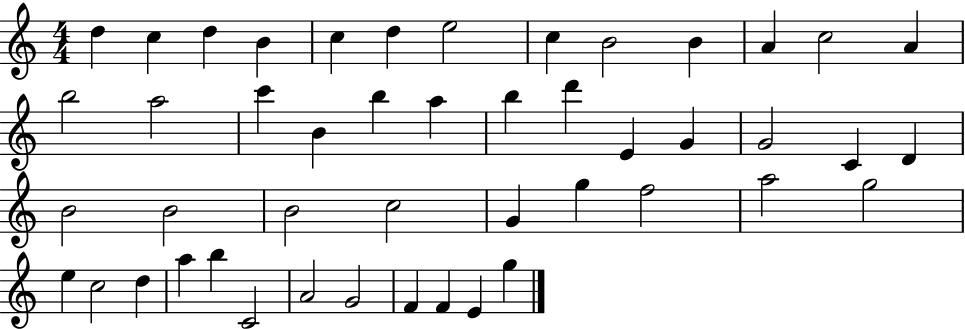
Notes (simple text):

D5/q C5/q D5/q B4/q C5/q D5/q E5/h C5/q B4/h B4/q A4/q C5/h A4/q B5/h A5/h C6/q B4/q B5/q A5/q B5/q D6/q E4/q G4/q G4/h C4/q D4/q B4/h B4/h B4/h C5/h G4/q G5/q F5/h A5/h G5/h E5/q C5/h D5/q A5/q B5/q C4/h A4/h G4/h F4/q F4/q E4/q G5/q